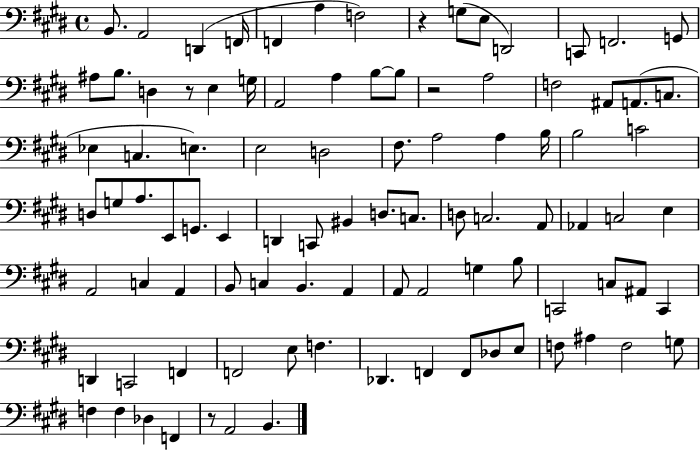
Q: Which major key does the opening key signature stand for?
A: E major